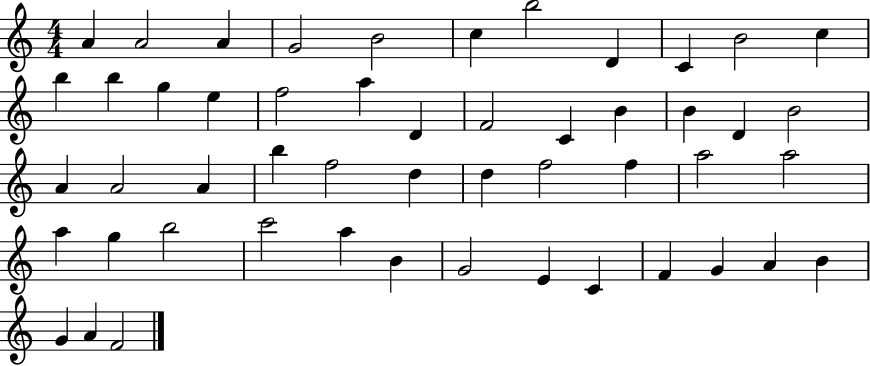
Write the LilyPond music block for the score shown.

{
  \clef treble
  \numericTimeSignature
  \time 4/4
  \key c \major
  a'4 a'2 a'4 | g'2 b'2 | c''4 b''2 d'4 | c'4 b'2 c''4 | \break b''4 b''4 g''4 e''4 | f''2 a''4 d'4 | f'2 c'4 b'4 | b'4 d'4 b'2 | \break a'4 a'2 a'4 | b''4 f''2 d''4 | d''4 f''2 f''4 | a''2 a''2 | \break a''4 g''4 b''2 | c'''2 a''4 b'4 | g'2 e'4 c'4 | f'4 g'4 a'4 b'4 | \break g'4 a'4 f'2 | \bar "|."
}